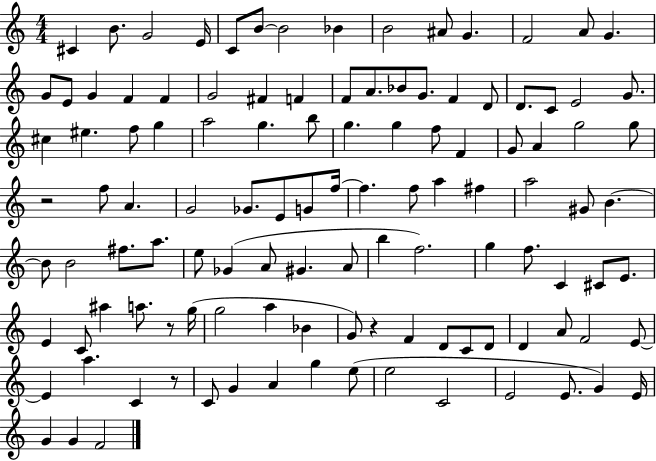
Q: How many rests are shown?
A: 4